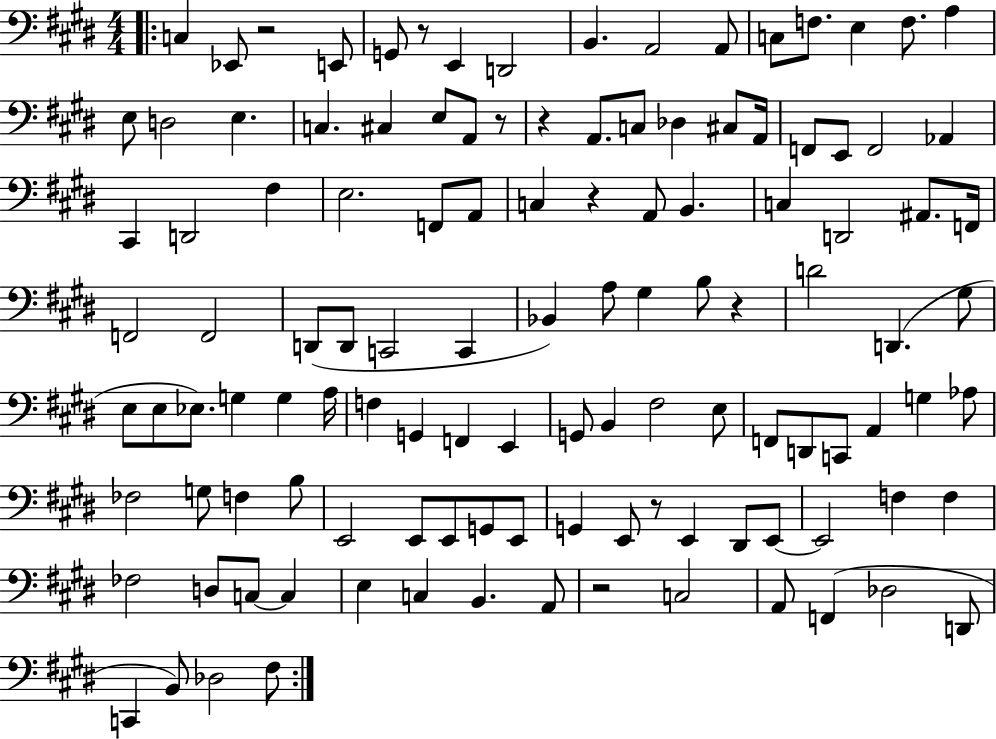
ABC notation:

X:1
T:
M:4/4
L:1/8
K:E clef=bass
|: =C,2 _E,, z4 =E,, | =G,, z E,,2 =D,,4 | B,,3 A,,4 A,, | =C, =F,3/2 E,2 =F,3/2 A,2 |
E, =D,4 E,3 | =C,3 ^C,2 E, A,, z | z2 A,,3/2 =C, _D,2 ^C, A,,/2 | =F,, E,, =F,,4 _A,,2 |
C,,2 =D,,4 F,2 | E,6 =F,, A,, | =C,2 z2 A,, B,,3 | =C,2 =D,,4 ^A,,3/2 =F,,/2 |
=F,,4 =F,,4 | (=D,, =D,, =C,,4 =C,,2 | _B,,2) A, G,2 =B, z2 | =D4 (=D,,3 G, |
E, E, _E,3/2) =G,2 =G,2 A,/2 | =F,2 =G,,2 =F,,2 E,,2 | =G,, B,,2 F,4 E, | =F,, =D,, =C,, A,,2 =G,2 _A, |
_F,4 =G, =F,2 B, | E,,4 E,, E,, =G,, E,, | =G,,2 E,, z E,,2 D,, E,,- | E,,4 =F,2 =F,2 |
_F,4 =D, =C,- =C,2 | E,2 =C,2 B,,3 A,, | z4 =C,4 | A,, (=F,,2 _D,4 =D,, |
=C,,2 B,,) _D,4 F, :|